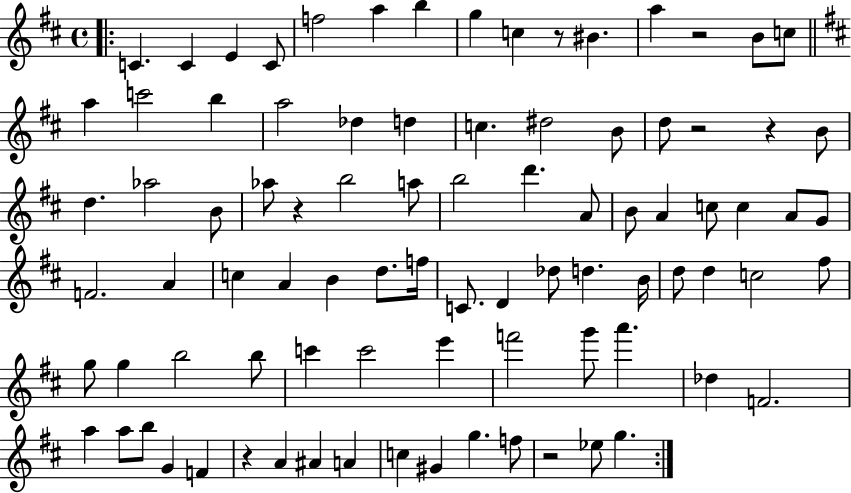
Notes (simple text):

C4/q. C4/q E4/q C4/e F5/h A5/q B5/q G5/q C5/q R/e B#4/q. A5/q R/h B4/e C5/e A5/q C6/h B5/q A5/h Db5/q D5/q C5/q. D#5/h B4/e D5/e R/h R/q B4/e D5/q. Ab5/h B4/e Ab5/e R/q B5/h A5/e B5/h D6/q. A4/e B4/e A4/q C5/e C5/q A4/e G4/e F4/h. A4/q C5/q A4/q B4/q D5/e. F5/s C4/e. D4/q Db5/e D5/q. B4/s D5/e D5/q C5/h F#5/e G5/e G5/q B5/h B5/e C6/q C6/h E6/q F6/h G6/e A6/q. Db5/q F4/h. A5/q A5/e B5/e G4/q F4/q R/q A4/q A#4/q A4/q C5/q G#4/q G5/q. F5/e R/h Eb5/e G5/q.